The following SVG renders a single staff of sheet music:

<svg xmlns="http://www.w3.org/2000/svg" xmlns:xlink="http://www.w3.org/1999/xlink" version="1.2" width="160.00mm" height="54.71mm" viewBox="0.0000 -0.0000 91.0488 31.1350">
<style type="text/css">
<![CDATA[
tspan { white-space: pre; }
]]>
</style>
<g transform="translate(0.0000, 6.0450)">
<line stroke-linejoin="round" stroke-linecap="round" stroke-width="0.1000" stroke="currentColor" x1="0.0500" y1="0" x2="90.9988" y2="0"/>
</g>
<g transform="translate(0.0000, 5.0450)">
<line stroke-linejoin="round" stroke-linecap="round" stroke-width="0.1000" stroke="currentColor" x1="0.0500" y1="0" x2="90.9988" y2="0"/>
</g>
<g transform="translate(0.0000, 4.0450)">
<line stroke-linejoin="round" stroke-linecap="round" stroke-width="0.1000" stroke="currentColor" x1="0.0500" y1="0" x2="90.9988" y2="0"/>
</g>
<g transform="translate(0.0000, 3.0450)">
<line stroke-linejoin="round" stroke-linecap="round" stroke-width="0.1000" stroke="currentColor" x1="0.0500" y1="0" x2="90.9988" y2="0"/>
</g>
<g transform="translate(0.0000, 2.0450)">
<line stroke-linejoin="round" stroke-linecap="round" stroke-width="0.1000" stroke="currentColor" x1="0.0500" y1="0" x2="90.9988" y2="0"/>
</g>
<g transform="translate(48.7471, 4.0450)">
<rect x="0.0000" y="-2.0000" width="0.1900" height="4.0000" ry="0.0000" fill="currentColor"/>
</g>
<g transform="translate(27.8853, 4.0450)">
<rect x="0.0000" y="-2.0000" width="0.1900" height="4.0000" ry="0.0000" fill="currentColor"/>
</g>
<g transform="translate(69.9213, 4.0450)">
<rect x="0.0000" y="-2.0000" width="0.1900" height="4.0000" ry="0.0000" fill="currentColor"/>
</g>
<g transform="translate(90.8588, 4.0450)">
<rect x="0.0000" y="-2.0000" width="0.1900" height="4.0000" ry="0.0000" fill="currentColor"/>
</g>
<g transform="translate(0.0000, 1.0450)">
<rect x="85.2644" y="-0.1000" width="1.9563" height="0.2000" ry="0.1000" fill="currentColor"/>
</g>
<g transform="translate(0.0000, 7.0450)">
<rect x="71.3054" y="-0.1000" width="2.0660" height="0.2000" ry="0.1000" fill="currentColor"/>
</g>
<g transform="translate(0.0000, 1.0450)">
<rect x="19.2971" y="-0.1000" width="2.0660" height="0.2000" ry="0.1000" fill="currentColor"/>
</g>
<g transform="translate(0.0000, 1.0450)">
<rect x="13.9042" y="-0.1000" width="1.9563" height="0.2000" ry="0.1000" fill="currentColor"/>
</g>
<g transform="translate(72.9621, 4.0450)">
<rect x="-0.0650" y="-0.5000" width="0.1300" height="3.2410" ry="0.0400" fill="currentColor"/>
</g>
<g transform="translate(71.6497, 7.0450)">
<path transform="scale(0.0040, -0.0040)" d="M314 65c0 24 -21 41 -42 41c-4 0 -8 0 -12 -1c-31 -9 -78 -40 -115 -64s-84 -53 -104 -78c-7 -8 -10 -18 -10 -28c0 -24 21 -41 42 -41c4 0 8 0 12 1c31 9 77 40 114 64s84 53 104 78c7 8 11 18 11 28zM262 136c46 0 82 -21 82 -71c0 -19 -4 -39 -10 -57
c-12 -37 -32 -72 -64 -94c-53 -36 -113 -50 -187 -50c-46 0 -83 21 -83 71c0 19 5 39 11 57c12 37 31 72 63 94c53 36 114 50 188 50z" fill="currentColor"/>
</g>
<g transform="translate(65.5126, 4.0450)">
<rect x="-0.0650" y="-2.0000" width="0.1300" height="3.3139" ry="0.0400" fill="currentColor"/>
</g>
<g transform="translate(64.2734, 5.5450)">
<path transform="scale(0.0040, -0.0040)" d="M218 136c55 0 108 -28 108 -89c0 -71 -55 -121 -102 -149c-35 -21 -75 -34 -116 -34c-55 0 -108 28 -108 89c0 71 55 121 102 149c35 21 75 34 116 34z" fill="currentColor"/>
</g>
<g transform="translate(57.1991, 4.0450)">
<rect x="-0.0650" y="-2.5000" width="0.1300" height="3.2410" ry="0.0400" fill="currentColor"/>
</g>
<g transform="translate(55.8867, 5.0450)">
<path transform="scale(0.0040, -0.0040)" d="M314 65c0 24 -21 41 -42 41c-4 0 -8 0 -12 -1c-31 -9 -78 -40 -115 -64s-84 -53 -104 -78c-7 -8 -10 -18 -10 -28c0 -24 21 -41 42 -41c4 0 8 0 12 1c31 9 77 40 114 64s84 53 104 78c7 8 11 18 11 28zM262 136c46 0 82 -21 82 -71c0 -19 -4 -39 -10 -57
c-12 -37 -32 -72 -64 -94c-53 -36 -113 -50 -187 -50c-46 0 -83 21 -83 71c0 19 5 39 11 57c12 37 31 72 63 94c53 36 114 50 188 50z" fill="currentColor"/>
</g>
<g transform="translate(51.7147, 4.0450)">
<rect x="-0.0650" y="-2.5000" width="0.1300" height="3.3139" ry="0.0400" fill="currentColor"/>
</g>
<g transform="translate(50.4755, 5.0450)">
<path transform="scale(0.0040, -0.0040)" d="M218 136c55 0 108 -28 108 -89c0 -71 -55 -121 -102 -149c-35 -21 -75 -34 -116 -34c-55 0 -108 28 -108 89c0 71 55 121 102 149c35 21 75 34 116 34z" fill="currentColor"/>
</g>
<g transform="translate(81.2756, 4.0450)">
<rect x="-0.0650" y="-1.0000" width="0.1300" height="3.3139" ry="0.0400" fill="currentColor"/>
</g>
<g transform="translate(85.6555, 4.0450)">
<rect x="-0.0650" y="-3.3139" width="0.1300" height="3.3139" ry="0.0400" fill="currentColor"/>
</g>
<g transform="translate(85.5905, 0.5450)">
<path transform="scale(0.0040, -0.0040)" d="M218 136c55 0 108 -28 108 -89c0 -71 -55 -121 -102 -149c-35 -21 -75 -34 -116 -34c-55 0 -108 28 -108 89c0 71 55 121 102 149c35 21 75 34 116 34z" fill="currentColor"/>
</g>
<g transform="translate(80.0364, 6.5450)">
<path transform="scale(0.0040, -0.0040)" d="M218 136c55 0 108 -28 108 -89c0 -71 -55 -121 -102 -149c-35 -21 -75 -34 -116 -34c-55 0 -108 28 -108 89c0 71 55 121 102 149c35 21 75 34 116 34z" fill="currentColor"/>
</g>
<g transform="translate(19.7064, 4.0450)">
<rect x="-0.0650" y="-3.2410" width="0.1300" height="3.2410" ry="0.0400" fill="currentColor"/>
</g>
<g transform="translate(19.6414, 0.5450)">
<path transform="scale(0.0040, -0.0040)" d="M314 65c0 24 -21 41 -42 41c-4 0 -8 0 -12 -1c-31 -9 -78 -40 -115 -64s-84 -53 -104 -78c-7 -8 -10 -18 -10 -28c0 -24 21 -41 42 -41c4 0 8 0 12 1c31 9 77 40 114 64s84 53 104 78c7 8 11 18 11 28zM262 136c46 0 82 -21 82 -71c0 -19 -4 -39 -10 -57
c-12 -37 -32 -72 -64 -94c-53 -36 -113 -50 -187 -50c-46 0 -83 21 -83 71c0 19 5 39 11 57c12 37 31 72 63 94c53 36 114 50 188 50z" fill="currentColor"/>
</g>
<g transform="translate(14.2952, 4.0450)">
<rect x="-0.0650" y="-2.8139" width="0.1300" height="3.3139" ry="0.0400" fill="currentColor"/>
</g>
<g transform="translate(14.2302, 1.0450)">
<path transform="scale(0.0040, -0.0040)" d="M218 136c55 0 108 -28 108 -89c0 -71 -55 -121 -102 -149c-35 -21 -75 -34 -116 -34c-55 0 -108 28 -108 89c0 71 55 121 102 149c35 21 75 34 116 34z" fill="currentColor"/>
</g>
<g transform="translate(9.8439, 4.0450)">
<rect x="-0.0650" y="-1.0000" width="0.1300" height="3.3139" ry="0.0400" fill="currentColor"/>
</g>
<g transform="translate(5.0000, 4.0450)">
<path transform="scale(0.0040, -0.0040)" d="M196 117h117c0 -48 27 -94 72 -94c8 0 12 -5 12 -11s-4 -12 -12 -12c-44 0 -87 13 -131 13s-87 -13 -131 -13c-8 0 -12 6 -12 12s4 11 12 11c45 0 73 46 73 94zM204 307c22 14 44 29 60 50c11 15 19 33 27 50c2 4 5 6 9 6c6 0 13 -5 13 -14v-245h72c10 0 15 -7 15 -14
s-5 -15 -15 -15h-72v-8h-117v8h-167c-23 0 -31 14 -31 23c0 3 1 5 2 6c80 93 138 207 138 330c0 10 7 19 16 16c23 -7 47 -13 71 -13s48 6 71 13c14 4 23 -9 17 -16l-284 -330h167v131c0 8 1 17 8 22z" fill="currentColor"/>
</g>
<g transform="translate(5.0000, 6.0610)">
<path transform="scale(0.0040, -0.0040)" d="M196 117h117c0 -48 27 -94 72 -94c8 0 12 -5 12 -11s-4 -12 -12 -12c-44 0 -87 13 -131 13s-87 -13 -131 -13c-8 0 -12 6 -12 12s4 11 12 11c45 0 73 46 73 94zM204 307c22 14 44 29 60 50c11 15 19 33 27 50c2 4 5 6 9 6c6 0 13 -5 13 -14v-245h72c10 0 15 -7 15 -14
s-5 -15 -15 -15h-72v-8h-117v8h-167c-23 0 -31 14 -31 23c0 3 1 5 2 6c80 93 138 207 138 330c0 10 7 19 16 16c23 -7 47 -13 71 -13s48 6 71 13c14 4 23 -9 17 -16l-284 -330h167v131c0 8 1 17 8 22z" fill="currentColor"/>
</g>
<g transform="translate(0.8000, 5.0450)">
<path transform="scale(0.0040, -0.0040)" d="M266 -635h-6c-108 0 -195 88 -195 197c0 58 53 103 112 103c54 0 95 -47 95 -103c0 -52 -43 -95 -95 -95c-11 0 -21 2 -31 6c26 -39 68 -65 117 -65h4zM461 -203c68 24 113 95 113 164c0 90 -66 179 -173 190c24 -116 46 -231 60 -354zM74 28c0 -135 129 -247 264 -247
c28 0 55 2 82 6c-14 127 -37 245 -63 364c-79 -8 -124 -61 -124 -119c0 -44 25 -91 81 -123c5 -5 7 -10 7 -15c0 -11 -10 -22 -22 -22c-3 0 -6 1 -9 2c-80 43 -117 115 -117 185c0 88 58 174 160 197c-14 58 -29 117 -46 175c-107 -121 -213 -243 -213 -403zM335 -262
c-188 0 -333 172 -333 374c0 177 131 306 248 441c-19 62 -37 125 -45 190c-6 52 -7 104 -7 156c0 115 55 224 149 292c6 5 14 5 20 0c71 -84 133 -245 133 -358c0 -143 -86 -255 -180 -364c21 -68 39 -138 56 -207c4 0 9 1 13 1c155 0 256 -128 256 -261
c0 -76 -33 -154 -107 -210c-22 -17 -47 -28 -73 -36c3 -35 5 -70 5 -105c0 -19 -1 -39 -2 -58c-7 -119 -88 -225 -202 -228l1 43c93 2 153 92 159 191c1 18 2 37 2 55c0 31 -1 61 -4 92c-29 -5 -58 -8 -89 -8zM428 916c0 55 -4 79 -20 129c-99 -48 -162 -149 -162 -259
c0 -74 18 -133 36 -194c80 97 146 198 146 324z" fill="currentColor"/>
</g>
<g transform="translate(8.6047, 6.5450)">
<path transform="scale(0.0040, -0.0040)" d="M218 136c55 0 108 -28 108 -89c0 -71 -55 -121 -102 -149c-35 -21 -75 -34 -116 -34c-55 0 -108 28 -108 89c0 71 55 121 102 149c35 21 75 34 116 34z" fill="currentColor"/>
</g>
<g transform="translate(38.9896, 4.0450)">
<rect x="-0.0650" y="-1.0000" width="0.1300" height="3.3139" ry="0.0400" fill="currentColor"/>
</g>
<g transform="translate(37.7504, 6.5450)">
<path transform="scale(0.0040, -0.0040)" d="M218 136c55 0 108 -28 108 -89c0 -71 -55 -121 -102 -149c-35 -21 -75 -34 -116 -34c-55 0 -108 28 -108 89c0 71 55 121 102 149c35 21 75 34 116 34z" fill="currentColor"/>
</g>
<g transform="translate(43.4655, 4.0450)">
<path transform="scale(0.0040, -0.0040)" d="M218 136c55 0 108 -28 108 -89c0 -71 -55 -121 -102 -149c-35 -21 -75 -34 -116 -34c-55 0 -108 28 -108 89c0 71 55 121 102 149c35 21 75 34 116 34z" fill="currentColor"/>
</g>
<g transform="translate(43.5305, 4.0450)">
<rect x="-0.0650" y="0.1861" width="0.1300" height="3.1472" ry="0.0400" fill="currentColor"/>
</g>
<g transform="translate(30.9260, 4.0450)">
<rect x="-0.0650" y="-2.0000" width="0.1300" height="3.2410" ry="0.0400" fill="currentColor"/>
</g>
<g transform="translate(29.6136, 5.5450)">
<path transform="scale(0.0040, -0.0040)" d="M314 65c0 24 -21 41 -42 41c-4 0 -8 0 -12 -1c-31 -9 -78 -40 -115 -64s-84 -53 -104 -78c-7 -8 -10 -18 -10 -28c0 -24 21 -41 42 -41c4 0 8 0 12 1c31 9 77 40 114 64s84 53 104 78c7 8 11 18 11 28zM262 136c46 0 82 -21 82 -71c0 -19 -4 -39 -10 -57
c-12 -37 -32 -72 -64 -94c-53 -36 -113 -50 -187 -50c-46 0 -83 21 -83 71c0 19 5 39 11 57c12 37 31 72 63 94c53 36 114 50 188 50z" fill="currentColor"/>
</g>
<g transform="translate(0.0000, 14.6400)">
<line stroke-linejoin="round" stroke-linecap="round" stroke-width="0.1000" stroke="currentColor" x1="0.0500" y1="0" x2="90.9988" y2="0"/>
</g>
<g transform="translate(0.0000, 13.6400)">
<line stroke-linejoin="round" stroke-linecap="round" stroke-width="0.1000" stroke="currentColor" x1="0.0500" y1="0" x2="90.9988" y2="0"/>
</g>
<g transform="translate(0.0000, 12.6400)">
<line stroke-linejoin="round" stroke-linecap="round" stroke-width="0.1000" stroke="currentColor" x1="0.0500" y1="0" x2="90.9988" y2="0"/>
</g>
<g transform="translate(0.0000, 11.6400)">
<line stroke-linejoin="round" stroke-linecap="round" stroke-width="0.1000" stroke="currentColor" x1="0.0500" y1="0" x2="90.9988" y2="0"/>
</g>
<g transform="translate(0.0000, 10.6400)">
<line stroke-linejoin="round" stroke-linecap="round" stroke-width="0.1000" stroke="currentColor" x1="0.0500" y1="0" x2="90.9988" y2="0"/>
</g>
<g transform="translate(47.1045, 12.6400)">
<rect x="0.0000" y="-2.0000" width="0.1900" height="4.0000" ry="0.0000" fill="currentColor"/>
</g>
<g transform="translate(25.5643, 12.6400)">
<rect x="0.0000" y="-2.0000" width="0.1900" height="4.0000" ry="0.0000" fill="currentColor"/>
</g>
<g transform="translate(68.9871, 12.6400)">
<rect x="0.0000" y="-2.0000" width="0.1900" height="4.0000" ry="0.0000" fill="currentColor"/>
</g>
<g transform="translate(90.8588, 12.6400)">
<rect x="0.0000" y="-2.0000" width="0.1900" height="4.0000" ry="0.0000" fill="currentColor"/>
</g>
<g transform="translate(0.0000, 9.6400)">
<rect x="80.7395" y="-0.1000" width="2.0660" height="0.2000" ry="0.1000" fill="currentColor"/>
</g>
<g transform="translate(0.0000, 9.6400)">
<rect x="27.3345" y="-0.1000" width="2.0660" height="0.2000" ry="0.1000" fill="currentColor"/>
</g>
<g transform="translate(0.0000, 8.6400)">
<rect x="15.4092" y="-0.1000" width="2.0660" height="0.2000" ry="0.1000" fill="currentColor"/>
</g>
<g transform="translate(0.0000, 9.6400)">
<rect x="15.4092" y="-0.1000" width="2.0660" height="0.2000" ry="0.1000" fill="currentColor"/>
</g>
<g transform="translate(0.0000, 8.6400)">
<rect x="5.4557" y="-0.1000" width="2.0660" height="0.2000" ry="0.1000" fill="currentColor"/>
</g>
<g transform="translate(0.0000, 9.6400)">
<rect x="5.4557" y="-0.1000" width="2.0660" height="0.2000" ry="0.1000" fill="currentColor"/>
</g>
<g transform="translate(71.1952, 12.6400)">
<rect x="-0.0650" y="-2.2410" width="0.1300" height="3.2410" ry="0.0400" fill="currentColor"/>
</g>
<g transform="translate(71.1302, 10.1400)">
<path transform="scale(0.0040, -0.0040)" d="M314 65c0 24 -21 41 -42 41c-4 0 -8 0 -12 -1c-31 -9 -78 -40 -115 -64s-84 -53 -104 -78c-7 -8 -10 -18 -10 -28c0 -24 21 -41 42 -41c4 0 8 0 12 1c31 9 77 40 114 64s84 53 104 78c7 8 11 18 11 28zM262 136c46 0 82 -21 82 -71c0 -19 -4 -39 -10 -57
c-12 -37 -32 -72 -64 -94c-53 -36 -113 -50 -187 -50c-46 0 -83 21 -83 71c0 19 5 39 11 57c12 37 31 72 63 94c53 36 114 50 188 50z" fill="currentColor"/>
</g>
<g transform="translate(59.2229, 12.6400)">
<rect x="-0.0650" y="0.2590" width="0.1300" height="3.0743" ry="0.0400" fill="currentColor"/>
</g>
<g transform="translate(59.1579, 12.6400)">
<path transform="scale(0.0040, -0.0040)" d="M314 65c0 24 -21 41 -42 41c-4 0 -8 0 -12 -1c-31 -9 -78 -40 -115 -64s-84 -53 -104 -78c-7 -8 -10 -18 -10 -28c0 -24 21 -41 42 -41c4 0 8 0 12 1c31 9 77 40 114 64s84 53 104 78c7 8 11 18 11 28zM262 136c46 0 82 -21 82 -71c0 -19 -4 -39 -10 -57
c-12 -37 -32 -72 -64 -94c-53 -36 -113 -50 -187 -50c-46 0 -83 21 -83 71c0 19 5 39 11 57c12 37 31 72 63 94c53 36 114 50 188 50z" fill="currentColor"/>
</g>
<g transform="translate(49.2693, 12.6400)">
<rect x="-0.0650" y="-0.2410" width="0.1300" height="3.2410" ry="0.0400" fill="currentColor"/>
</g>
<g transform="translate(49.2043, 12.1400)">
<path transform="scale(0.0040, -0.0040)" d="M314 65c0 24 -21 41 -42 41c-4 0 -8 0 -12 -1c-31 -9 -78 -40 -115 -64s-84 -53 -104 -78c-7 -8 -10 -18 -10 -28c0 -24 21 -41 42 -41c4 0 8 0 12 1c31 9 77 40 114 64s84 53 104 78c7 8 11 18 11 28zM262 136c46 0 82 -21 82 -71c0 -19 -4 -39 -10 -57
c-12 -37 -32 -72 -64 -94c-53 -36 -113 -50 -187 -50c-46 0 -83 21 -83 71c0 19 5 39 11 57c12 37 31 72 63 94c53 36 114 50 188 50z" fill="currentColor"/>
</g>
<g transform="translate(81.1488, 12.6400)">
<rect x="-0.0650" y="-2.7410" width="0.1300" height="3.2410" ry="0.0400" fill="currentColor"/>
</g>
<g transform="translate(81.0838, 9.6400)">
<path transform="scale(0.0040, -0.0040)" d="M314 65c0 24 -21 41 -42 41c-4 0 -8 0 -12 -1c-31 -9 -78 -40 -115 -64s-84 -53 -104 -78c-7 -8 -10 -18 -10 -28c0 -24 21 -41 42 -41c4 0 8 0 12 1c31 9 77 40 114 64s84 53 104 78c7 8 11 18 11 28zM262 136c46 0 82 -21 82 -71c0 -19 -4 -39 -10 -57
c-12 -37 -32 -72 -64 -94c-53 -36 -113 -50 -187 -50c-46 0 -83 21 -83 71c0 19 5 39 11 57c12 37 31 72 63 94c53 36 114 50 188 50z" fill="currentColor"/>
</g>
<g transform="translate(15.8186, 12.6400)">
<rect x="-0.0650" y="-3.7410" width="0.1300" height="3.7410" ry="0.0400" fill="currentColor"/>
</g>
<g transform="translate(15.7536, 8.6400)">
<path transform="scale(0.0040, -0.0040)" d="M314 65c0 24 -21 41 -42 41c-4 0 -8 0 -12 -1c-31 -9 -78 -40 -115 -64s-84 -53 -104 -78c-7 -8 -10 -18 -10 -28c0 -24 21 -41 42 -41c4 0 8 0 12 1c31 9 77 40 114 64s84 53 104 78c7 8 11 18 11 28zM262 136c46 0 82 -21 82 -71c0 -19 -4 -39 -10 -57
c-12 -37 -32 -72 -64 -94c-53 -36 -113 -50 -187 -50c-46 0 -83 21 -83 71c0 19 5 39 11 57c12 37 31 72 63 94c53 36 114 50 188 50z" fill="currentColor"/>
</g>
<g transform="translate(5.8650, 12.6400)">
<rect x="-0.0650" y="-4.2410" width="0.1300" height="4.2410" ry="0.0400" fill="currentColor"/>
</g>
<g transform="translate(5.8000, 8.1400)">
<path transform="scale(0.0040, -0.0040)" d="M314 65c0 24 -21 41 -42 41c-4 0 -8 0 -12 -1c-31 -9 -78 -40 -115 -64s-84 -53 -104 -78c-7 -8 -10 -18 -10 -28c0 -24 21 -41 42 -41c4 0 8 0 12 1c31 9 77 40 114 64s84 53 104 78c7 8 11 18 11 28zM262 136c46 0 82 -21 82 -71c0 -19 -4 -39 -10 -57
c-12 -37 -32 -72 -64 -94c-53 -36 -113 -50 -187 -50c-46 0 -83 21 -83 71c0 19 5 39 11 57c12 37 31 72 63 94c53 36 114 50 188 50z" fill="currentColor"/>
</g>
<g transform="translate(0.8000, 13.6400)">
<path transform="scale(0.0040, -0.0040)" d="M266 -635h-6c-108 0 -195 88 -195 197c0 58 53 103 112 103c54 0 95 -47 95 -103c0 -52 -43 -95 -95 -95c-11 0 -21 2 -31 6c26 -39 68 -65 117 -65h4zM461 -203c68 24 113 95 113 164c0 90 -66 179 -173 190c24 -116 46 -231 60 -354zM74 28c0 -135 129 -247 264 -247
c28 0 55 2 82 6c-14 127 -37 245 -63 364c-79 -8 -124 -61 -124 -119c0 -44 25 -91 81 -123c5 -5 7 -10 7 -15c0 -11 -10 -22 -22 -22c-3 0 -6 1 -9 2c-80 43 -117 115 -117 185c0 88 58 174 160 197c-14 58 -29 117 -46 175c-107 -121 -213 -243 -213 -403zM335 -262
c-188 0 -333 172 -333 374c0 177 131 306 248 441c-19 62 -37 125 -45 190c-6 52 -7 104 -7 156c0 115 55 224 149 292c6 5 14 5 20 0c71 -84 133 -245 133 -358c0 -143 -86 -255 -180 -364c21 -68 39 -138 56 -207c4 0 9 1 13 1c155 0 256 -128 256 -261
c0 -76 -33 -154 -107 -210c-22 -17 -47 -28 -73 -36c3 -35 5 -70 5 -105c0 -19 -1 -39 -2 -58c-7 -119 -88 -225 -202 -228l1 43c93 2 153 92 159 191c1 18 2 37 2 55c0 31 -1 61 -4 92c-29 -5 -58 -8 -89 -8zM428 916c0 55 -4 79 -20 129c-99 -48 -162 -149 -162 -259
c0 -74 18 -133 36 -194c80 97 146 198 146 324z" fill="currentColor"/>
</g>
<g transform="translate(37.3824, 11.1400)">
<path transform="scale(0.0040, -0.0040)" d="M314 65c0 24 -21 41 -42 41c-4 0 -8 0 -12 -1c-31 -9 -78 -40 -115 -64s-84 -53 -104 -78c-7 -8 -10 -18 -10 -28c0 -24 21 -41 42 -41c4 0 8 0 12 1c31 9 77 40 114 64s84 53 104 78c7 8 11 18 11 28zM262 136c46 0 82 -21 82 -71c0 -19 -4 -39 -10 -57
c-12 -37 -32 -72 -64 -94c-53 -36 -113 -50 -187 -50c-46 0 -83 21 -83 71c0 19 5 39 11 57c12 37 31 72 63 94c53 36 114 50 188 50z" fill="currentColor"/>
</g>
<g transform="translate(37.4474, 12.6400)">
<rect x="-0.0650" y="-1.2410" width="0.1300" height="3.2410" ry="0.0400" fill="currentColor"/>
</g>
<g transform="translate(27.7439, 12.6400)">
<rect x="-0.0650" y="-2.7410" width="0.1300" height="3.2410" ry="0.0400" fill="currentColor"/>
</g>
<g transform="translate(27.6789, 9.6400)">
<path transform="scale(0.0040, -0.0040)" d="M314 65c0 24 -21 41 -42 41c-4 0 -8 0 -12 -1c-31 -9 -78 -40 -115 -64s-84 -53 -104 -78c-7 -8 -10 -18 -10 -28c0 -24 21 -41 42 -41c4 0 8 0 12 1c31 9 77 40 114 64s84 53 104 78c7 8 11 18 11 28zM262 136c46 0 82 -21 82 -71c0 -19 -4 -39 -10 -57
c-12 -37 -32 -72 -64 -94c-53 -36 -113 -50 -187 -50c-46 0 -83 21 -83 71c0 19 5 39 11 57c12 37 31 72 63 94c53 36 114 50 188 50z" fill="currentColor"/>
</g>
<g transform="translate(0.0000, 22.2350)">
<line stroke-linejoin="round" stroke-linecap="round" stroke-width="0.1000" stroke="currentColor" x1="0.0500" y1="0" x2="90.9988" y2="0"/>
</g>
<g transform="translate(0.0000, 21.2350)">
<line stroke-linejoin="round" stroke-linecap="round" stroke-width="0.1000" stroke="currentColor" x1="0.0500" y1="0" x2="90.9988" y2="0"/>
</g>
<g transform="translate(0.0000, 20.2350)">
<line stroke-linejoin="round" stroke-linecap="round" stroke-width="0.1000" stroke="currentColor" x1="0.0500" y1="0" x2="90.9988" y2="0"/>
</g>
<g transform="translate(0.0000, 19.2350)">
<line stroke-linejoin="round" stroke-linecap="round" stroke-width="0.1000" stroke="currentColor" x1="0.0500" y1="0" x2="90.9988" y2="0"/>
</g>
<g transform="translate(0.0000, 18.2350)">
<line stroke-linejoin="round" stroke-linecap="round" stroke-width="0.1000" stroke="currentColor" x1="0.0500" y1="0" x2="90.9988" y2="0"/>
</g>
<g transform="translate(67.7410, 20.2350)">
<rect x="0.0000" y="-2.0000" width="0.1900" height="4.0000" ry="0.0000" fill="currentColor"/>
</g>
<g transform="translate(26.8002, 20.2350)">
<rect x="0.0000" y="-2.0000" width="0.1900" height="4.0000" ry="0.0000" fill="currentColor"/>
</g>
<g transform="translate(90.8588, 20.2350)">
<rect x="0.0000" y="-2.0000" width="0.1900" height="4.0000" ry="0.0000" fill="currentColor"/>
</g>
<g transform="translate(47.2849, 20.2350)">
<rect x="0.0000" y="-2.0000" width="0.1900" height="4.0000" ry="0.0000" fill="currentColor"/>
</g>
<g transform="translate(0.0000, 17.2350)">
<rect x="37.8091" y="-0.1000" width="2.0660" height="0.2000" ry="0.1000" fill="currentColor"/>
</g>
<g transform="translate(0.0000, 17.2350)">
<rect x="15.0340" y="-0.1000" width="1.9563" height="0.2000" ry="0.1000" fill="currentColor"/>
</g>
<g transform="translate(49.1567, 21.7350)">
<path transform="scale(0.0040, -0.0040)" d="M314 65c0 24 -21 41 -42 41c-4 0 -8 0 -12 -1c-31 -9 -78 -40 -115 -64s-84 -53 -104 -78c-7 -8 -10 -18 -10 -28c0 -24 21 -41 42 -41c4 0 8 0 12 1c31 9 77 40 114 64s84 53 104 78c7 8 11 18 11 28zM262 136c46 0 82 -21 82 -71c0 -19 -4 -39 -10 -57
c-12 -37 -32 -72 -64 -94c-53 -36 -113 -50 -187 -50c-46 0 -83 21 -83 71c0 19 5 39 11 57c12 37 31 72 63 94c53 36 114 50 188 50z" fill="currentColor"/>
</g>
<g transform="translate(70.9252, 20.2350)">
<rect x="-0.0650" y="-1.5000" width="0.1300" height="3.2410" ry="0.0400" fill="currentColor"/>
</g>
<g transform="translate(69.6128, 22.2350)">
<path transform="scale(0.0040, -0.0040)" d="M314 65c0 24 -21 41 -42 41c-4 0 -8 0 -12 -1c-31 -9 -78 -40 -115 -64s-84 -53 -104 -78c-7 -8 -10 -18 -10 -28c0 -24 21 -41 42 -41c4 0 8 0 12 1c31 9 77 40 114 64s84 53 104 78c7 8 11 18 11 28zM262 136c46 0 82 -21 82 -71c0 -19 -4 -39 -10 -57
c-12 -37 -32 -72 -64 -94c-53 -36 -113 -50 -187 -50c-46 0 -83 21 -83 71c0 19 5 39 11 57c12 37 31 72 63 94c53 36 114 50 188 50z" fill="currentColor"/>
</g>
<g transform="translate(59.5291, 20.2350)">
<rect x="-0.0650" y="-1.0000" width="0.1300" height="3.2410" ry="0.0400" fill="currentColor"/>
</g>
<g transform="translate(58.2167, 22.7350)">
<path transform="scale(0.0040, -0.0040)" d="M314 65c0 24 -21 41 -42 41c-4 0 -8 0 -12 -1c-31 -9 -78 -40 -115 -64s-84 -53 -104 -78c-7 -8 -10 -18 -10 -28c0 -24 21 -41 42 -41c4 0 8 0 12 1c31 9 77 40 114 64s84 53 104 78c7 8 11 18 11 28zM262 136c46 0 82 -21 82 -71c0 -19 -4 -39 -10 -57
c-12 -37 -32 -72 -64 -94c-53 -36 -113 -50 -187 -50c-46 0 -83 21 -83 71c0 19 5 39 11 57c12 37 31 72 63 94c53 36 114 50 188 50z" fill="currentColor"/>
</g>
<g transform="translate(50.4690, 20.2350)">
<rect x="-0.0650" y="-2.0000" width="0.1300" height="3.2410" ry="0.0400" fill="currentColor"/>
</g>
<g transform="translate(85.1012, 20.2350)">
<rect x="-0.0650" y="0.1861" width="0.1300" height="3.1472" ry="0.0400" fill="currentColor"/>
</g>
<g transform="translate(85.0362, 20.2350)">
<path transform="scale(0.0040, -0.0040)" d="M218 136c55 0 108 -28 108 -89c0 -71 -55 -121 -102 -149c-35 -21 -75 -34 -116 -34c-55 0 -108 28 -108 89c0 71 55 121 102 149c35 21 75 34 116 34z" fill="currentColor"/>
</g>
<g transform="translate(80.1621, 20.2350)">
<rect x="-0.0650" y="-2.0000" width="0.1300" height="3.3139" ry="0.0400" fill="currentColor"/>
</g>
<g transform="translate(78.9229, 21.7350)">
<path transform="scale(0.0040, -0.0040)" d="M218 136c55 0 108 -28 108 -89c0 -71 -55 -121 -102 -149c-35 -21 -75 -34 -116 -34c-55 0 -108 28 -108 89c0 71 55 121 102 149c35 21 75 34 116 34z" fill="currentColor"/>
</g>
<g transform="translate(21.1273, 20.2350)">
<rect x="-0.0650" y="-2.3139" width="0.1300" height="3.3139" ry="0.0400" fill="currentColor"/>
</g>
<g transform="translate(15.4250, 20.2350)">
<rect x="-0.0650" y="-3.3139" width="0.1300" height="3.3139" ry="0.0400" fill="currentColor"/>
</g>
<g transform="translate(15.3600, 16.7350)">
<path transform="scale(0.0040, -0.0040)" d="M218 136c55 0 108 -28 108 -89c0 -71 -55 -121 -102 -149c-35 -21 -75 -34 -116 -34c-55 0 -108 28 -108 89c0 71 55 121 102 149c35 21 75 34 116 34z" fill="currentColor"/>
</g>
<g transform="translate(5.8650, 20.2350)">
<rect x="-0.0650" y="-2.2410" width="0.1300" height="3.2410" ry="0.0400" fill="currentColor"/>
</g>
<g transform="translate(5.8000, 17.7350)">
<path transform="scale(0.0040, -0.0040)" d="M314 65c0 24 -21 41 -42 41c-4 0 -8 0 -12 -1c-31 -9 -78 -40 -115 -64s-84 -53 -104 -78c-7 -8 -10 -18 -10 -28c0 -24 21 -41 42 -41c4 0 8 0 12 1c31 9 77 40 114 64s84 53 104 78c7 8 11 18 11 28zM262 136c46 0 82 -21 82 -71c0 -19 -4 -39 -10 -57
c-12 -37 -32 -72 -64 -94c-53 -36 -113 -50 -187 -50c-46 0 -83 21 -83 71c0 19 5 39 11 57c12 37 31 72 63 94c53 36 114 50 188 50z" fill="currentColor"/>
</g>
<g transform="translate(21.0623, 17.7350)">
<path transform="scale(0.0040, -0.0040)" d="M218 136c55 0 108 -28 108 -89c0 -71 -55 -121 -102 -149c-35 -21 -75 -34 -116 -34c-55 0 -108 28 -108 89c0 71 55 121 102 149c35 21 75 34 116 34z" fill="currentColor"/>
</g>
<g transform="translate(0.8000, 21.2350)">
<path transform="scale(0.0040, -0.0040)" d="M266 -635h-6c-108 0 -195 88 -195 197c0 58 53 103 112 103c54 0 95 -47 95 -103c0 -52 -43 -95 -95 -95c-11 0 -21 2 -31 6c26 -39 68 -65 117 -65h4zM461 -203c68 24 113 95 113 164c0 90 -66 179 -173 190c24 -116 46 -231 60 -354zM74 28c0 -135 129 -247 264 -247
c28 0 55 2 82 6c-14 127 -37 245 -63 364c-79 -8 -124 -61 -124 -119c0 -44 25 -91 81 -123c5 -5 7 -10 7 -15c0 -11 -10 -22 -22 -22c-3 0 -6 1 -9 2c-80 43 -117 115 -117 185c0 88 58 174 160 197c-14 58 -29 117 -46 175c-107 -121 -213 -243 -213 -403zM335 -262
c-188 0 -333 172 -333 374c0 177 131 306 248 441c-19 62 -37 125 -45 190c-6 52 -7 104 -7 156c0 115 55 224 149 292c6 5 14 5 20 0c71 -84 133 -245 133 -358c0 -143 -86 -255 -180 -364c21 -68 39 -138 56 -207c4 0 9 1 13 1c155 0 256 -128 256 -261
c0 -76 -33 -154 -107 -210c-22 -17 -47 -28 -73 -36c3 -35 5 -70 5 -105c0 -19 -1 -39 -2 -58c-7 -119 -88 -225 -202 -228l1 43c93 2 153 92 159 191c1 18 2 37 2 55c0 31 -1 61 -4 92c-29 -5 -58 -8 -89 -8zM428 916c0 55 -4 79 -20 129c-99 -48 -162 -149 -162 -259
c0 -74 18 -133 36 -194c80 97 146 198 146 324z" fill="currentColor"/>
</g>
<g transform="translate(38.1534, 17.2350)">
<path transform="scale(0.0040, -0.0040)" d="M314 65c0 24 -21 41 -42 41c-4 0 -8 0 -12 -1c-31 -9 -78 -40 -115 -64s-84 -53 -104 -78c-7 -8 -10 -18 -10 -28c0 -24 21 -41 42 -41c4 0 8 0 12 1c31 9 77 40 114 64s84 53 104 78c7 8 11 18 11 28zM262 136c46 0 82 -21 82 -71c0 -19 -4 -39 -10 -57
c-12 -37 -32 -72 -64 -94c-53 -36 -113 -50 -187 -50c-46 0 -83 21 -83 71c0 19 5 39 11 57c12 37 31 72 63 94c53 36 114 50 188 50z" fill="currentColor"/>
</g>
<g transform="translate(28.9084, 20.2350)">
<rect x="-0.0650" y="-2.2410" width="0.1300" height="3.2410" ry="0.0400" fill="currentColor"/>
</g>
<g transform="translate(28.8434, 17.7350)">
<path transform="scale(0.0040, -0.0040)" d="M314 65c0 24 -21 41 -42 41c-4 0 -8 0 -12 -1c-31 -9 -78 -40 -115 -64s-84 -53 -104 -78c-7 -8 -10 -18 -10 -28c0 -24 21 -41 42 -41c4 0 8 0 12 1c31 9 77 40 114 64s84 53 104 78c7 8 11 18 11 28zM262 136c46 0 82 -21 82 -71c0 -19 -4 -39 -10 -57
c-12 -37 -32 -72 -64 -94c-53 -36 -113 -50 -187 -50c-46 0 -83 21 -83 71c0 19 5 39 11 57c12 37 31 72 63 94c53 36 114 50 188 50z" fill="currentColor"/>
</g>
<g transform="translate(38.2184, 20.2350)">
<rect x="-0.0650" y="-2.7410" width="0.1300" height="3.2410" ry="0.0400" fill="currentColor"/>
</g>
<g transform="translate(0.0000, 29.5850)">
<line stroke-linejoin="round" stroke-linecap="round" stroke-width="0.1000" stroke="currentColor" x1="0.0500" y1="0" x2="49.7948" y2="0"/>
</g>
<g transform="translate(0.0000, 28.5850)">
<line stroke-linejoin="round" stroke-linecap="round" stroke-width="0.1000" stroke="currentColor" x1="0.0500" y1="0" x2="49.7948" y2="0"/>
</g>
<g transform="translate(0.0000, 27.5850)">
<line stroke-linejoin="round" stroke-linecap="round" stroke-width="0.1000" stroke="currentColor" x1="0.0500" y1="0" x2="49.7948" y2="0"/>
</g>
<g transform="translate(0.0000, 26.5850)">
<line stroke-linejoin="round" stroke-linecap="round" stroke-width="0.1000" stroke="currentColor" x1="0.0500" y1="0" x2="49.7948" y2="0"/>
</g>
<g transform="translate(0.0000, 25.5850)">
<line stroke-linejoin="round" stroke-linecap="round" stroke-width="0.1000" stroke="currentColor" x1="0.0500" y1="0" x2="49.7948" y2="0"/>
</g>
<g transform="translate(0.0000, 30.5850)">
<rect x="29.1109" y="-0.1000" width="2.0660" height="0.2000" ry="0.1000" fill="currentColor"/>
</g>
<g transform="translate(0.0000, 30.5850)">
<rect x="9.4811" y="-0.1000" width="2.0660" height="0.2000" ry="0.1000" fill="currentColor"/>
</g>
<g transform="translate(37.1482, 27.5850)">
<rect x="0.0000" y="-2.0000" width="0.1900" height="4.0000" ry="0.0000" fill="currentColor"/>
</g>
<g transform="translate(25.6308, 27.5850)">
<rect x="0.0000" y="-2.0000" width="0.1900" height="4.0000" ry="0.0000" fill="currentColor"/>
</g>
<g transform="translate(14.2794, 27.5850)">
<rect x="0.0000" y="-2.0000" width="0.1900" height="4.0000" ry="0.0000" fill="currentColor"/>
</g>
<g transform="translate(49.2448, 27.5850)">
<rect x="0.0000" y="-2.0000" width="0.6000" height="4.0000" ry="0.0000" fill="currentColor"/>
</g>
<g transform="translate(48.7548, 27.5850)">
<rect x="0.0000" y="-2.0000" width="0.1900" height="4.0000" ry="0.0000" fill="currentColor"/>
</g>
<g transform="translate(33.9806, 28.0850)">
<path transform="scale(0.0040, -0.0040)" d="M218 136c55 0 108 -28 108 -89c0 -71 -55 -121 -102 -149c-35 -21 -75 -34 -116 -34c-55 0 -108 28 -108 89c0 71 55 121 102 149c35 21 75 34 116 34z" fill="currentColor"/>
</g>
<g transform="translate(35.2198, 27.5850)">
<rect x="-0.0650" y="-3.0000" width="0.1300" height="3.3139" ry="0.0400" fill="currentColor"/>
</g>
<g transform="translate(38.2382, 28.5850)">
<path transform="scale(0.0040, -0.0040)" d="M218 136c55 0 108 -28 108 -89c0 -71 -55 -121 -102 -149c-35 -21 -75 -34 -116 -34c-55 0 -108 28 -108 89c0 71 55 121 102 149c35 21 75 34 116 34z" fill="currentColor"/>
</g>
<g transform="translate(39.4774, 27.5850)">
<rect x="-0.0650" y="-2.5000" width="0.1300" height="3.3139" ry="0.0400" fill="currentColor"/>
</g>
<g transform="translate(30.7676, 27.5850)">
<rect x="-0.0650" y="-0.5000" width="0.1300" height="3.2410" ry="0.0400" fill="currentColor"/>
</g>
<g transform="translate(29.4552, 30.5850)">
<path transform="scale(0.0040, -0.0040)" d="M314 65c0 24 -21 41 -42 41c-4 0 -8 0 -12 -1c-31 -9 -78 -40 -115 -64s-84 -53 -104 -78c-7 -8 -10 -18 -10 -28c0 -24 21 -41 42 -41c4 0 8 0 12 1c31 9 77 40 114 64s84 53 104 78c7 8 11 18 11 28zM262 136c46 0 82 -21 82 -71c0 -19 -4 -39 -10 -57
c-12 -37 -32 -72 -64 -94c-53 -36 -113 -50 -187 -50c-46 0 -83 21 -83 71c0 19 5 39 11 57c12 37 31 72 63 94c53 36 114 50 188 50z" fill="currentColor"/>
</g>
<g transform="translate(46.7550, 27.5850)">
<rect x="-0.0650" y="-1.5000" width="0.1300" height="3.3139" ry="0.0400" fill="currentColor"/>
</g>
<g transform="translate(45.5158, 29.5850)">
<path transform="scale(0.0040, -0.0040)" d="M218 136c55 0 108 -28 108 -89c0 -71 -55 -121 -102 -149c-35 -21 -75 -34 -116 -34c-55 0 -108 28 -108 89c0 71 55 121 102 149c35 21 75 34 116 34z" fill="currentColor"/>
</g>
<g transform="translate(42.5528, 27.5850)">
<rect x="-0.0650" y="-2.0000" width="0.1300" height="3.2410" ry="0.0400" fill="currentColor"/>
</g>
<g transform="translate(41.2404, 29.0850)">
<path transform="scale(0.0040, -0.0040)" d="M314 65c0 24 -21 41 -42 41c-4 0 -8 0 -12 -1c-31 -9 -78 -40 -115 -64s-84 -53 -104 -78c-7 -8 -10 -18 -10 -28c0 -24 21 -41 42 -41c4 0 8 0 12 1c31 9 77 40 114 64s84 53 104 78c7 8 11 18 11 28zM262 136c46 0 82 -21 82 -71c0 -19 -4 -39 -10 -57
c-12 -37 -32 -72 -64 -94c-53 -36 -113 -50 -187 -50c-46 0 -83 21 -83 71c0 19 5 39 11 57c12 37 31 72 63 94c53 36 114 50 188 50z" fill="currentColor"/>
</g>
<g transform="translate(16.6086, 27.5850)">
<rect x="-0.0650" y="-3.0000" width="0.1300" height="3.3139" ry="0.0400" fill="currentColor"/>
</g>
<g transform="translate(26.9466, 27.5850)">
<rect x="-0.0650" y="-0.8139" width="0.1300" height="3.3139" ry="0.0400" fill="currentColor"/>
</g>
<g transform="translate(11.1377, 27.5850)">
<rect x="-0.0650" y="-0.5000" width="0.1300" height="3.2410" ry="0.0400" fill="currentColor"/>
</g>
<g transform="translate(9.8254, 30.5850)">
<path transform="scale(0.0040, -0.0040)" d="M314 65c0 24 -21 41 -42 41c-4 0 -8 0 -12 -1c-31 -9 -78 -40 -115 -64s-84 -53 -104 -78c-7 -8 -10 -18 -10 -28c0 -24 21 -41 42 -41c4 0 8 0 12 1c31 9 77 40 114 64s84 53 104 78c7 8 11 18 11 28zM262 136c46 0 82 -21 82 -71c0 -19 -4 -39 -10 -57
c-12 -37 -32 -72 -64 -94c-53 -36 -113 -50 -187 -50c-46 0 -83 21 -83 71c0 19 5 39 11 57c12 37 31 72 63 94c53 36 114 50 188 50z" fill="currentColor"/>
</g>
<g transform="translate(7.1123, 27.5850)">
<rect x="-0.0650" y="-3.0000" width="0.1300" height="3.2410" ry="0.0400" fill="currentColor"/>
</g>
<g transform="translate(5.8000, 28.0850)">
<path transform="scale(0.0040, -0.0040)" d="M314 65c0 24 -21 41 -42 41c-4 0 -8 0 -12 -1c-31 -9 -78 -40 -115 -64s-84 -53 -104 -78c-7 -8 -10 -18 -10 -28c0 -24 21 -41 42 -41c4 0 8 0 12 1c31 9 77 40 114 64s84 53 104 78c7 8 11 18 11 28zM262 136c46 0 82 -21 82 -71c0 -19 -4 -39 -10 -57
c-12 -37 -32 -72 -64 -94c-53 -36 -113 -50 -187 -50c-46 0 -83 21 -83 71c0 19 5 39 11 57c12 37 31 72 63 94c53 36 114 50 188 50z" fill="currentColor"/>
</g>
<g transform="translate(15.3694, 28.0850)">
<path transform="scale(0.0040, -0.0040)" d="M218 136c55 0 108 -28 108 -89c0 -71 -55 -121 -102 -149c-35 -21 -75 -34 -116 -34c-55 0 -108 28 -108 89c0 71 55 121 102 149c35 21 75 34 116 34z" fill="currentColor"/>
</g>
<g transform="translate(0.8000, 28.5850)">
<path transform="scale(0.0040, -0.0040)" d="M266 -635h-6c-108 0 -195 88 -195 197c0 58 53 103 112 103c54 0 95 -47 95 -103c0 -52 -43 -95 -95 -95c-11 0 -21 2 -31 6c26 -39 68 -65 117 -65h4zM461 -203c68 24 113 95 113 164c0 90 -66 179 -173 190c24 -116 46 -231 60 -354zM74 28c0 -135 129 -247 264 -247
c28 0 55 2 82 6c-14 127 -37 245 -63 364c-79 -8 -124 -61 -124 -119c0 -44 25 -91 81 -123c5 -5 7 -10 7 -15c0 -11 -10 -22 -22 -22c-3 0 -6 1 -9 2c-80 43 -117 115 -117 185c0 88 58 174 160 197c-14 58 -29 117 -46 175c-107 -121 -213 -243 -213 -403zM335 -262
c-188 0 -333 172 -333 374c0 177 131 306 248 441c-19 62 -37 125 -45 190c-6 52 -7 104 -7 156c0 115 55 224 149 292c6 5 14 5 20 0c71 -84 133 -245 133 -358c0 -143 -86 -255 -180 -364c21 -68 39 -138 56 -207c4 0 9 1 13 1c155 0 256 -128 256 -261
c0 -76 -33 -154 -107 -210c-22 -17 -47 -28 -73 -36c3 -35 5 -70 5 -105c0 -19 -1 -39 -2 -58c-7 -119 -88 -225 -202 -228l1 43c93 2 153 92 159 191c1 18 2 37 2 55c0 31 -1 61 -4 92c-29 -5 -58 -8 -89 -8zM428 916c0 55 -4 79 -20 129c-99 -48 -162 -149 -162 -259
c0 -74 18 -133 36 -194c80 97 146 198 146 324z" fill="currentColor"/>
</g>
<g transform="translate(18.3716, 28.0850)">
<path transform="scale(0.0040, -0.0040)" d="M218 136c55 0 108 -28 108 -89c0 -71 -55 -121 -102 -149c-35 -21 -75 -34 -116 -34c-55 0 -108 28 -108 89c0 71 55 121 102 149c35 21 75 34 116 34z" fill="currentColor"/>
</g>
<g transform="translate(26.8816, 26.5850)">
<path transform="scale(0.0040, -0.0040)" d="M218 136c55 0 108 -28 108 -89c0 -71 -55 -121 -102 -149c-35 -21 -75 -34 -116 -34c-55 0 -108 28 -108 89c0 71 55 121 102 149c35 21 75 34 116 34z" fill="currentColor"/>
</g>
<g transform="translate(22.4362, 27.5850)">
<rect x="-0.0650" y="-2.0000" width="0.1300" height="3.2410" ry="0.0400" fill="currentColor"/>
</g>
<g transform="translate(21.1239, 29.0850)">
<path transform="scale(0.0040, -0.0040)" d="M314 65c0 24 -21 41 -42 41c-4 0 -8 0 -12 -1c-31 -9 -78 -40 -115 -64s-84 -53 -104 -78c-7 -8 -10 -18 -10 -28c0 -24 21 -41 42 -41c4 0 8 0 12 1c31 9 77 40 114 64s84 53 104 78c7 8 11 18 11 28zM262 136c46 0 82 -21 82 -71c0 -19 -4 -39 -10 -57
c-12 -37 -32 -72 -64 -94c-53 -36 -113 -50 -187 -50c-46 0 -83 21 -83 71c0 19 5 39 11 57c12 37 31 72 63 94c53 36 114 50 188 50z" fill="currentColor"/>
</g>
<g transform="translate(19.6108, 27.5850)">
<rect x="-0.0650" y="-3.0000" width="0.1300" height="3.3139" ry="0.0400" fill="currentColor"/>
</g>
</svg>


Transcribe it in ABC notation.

X:1
T:
M:4/4
L:1/8
K:C
D2 a2 b4 | F4 D2 B2 | G2 G4 F2 | C4 D2 b2 |
d'4 c'4 | a4 e4 | c4 B4 | g4 a4 |
g4 b2 g2 | g4 a4 | F4 D4 | E4 F2 B2 |
A4 C4 | A2 A2 F4 | d2 C4 A2 | G2 F4 E2 |]